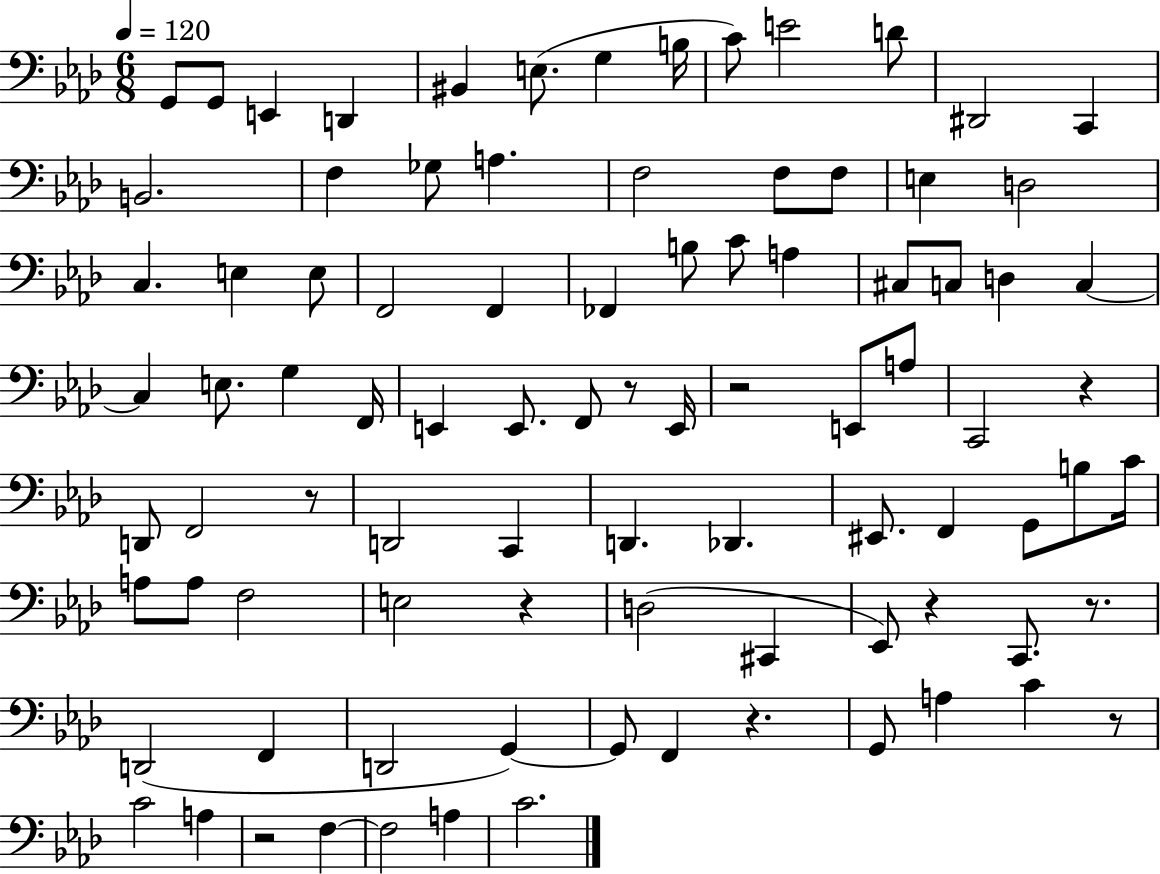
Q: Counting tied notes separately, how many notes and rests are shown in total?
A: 90